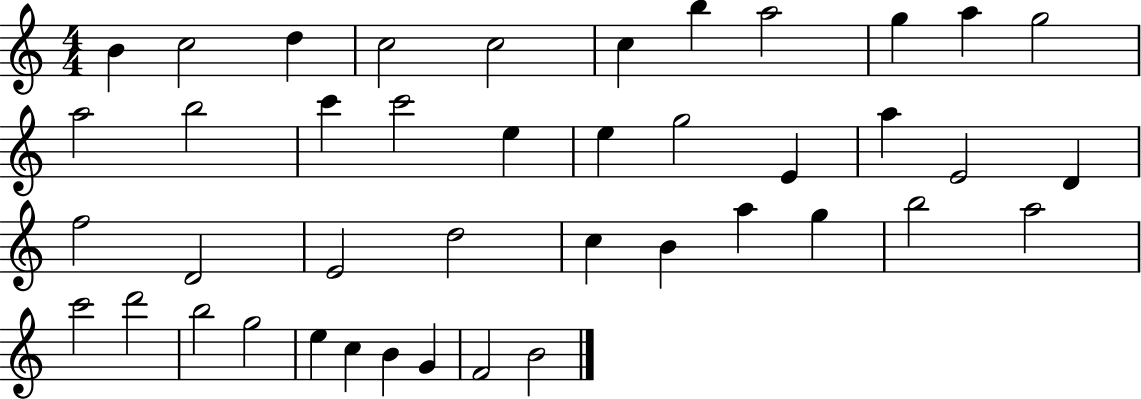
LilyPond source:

{
  \clef treble
  \numericTimeSignature
  \time 4/4
  \key c \major
  b'4 c''2 d''4 | c''2 c''2 | c''4 b''4 a''2 | g''4 a''4 g''2 | \break a''2 b''2 | c'''4 c'''2 e''4 | e''4 g''2 e'4 | a''4 e'2 d'4 | \break f''2 d'2 | e'2 d''2 | c''4 b'4 a''4 g''4 | b''2 a''2 | \break c'''2 d'''2 | b''2 g''2 | e''4 c''4 b'4 g'4 | f'2 b'2 | \break \bar "|."
}